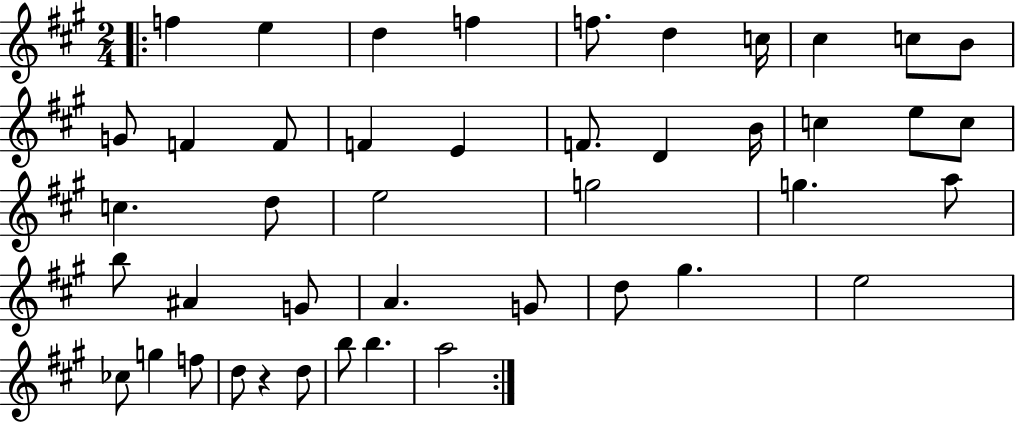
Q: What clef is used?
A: treble